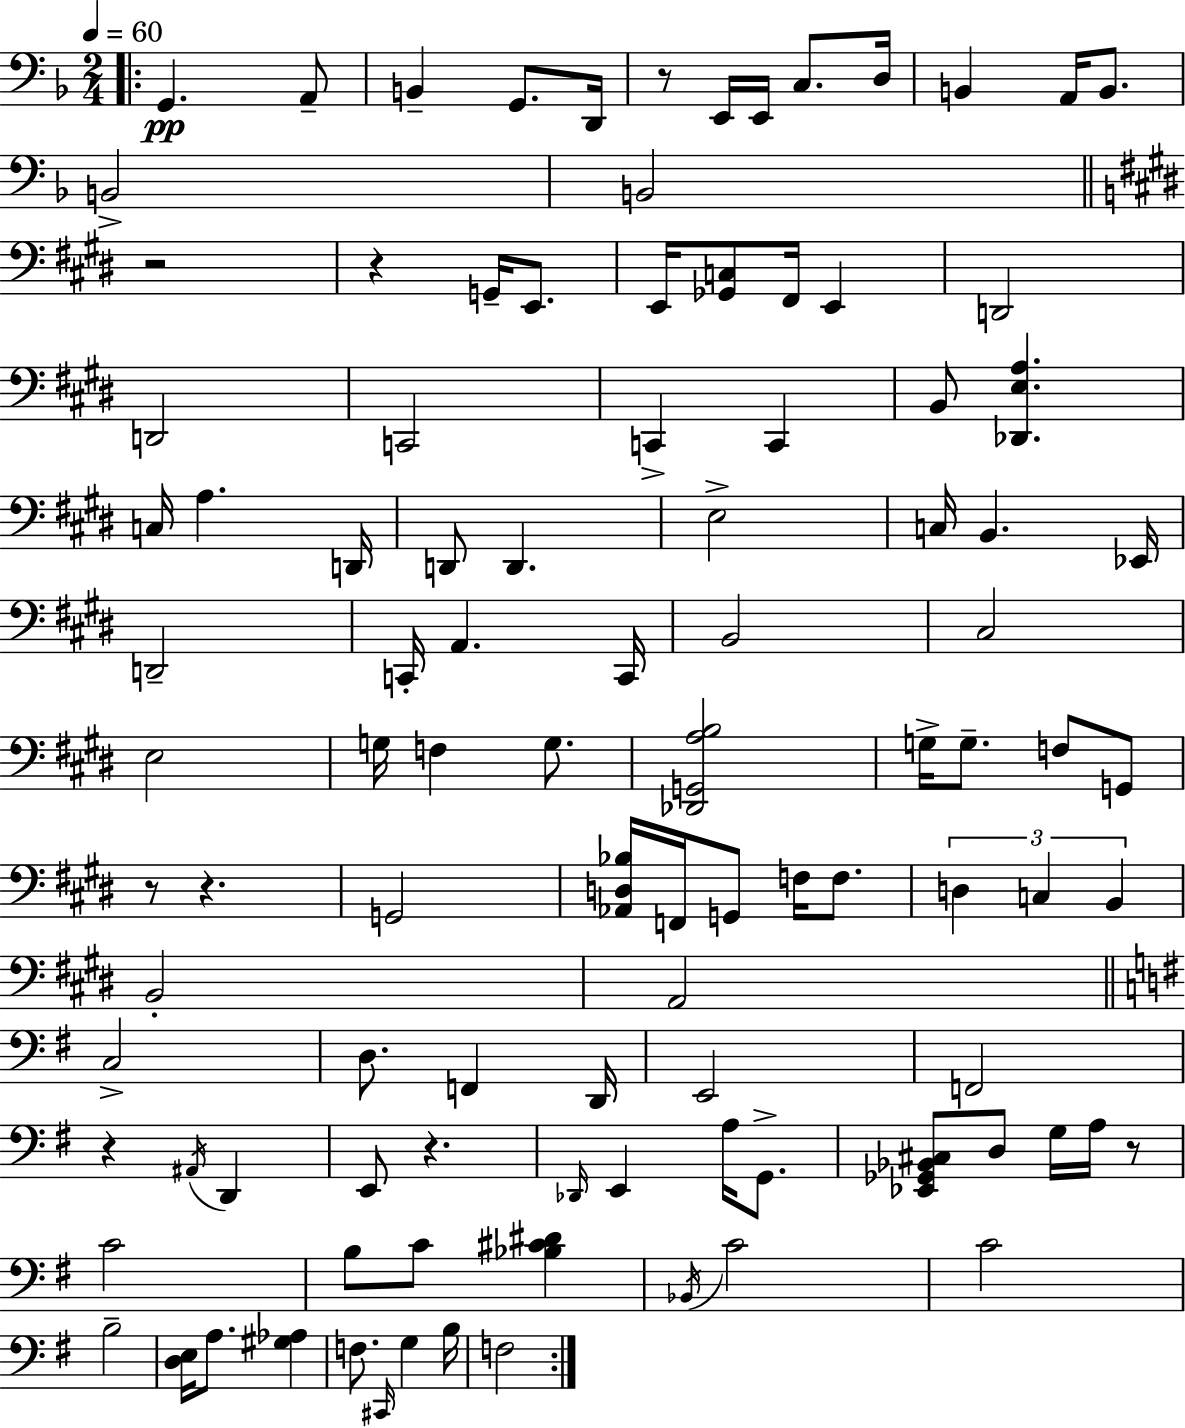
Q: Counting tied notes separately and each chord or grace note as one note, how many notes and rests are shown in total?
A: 103